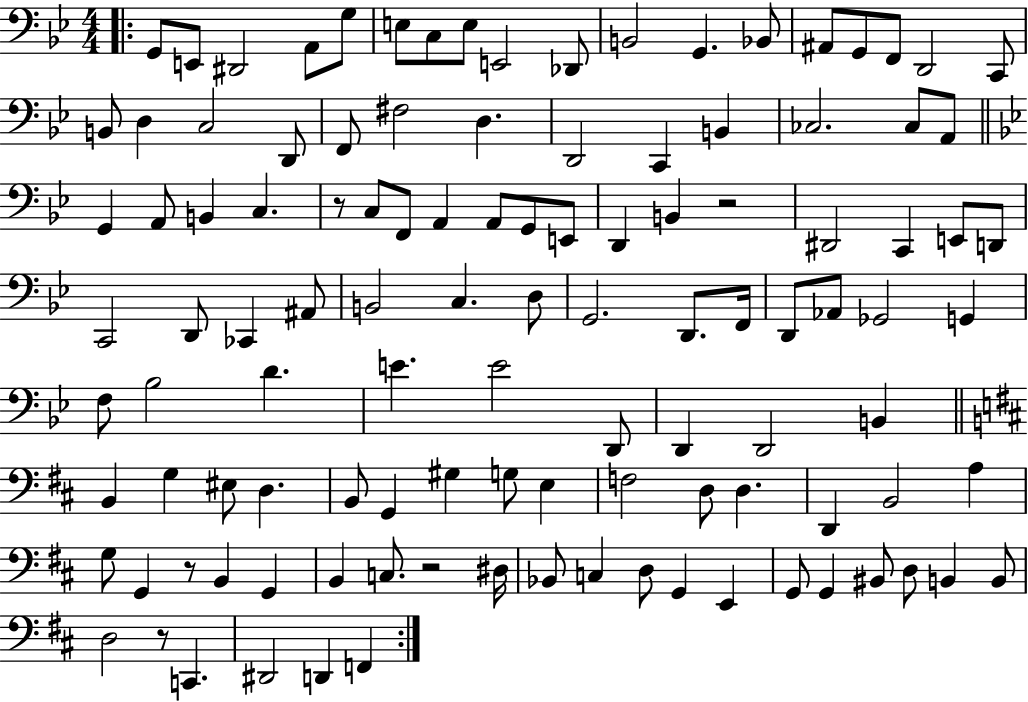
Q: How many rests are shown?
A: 5